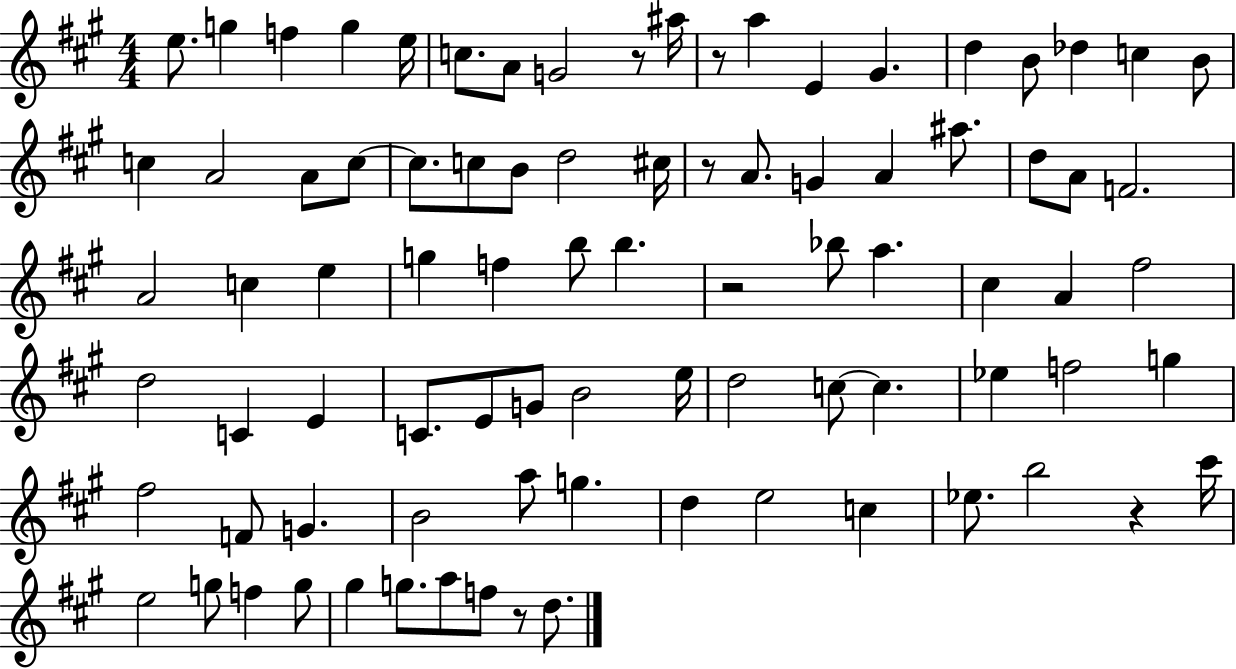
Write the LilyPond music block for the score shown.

{
  \clef treble
  \numericTimeSignature
  \time 4/4
  \key a \major
  e''8. g''4 f''4 g''4 e''16 | c''8. a'8 g'2 r8 ais''16 | r8 a''4 e'4 gis'4. | d''4 b'8 des''4 c''4 b'8 | \break c''4 a'2 a'8 c''8~ | c''8. c''8 b'8 d''2 cis''16 | r8 a'8. g'4 a'4 ais''8. | d''8 a'8 f'2. | \break a'2 c''4 e''4 | g''4 f''4 b''8 b''4. | r2 bes''8 a''4. | cis''4 a'4 fis''2 | \break d''2 c'4 e'4 | c'8. e'8 g'8 b'2 e''16 | d''2 c''8~ c''4. | ees''4 f''2 g''4 | \break fis''2 f'8 g'4. | b'2 a''8 g''4. | d''4 e''2 c''4 | ees''8. b''2 r4 cis'''16 | \break e''2 g''8 f''4 g''8 | gis''4 g''8. a''8 f''8 r8 d''8. | \bar "|."
}